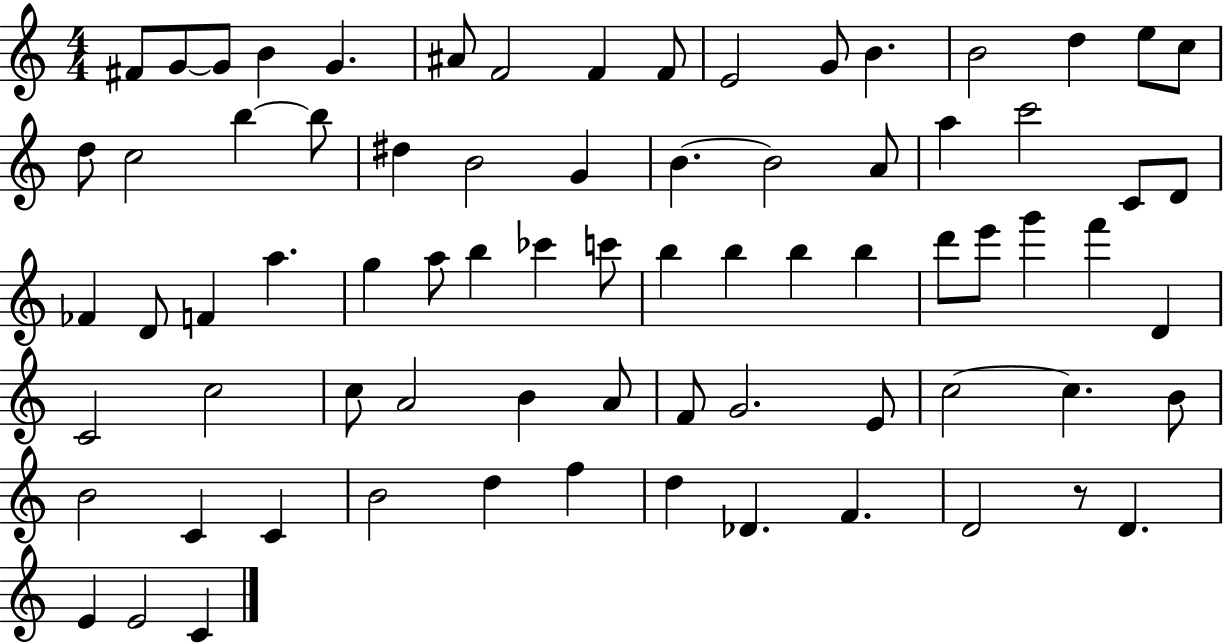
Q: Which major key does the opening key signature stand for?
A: C major